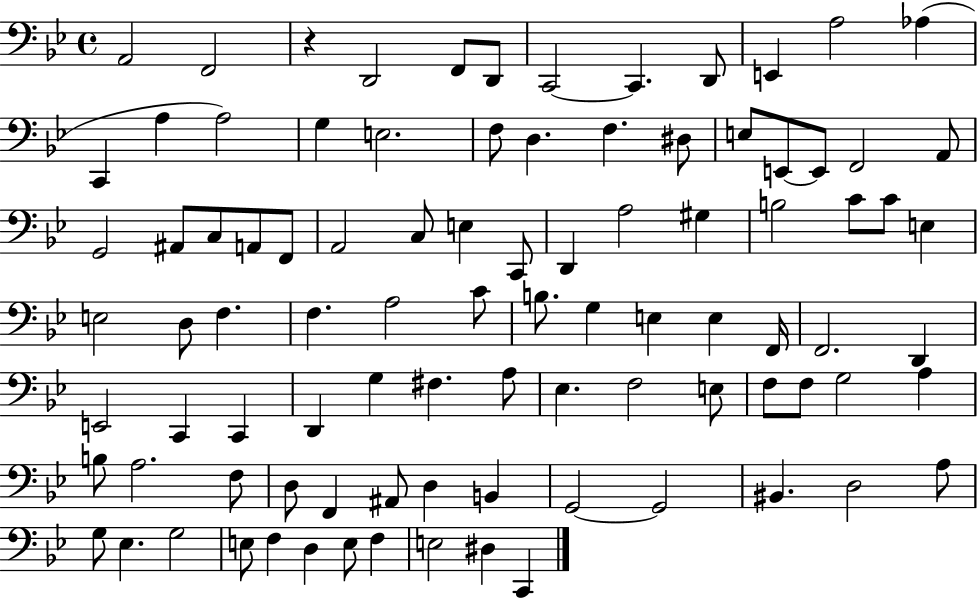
{
  \clef bass
  \time 4/4
  \defaultTimeSignature
  \key bes \major
  a,2 f,2 | r4 d,2 f,8 d,8 | c,2~ c,4. d,8 | e,4 a2 aes4( | \break c,4 a4 a2) | g4 e2. | f8 d4. f4. dis8 | e8 e,8~ e,8 f,2 a,8 | \break g,2 ais,8 c8 a,8 f,8 | a,2 c8 e4 c,8 | d,4 a2 gis4 | b2 c'8 c'8 e4 | \break e2 d8 f4. | f4. a2 c'8 | b8. g4 e4 e4 f,16 | f,2. d,4 | \break e,2 c,4 c,4 | d,4 g4 fis4. a8 | ees4. f2 e8 | f8 f8 g2 a4 | \break b8 a2. f8 | d8 f,4 ais,8 d4 b,4 | g,2~ g,2 | bis,4. d2 a8 | \break g8 ees4. g2 | e8 f4 d4 e8 f4 | e2 dis4 c,4 | \bar "|."
}